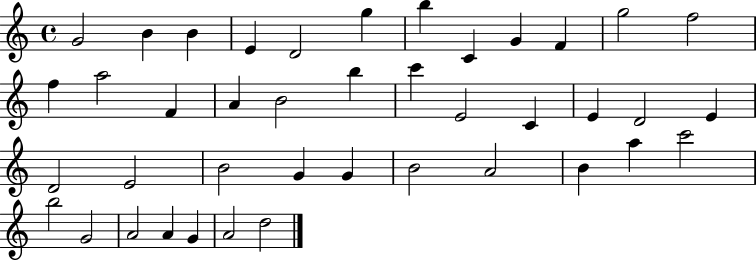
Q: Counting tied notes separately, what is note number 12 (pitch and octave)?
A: F5